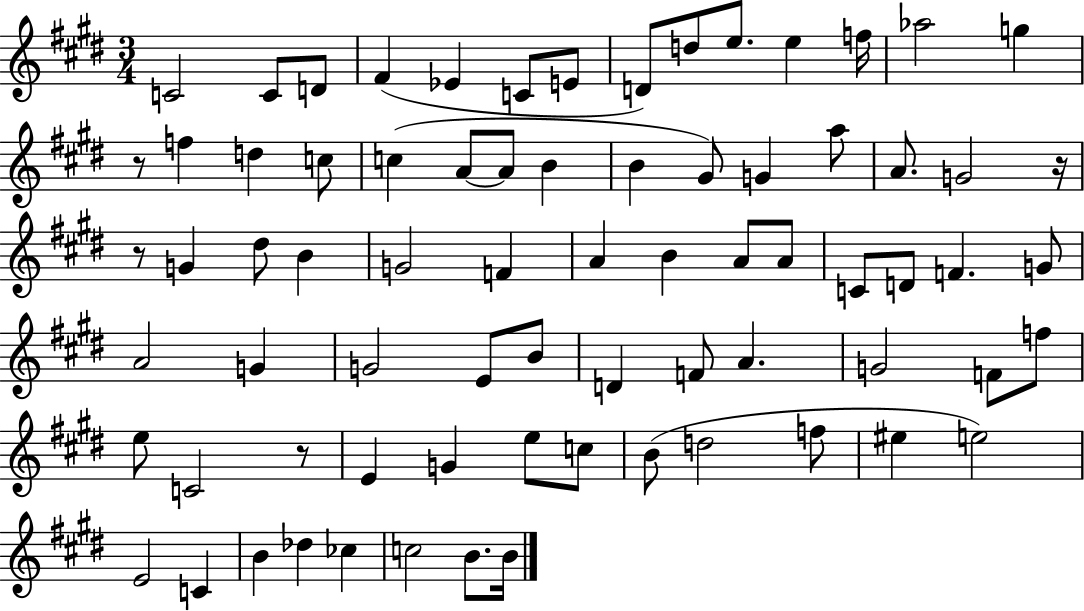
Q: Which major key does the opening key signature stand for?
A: E major